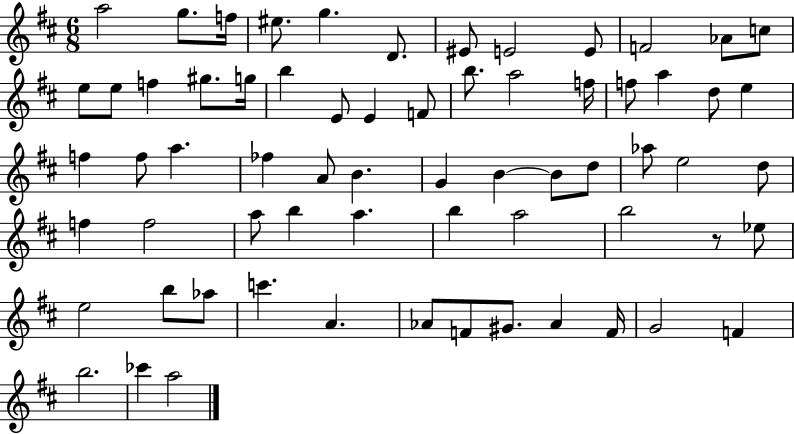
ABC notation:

X:1
T:
M:6/8
L:1/8
K:D
a4 g3/2 =f/2 | ^e3/2 g3 D3/2 | ^E =E4 =E | =F4 _A =c |
e e =f2 ^g3/2 =g/2 | b2 E E2 =F | b3/2 a4 =f/2 | =f a2 d e2 |
=f2 =f a3 | _f2 A B3 | G2 B2- B d | _a e4 d |
=f2 =f4 | a b2 a3 | b2 a4 | b4 z _e |
e4 b _a | =c'3 A3 | _A =F ^G3/2 _A2 =F/2 | G4 =F2 |
b6 | _c'2 a4 |]